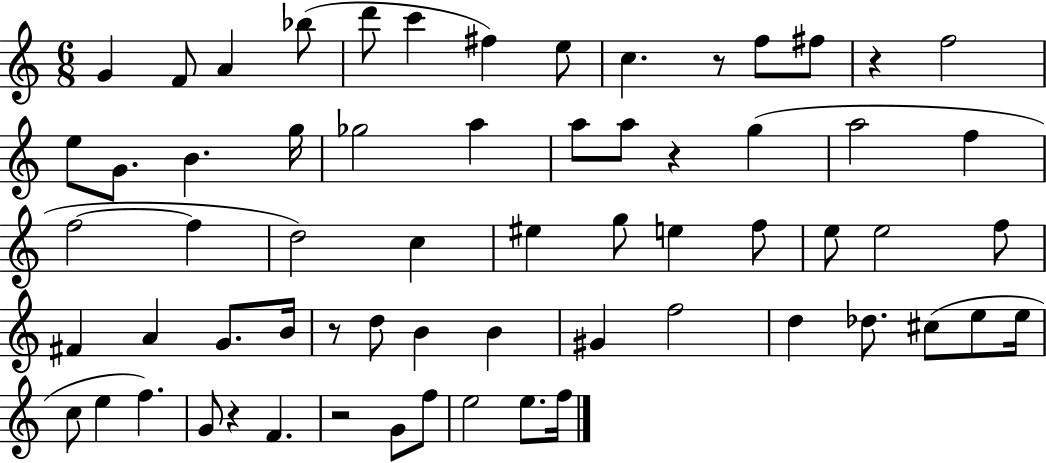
{
  \clef treble
  \numericTimeSignature
  \time 6/8
  \key c \major
  g'4 f'8 a'4 bes''8( | d'''8 c'''4 fis''4) e''8 | c''4. r8 f''8 fis''8 | r4 f''2 | \break e''8 g'8. b'4. g''16 | ges''2 a''4 | a''8 a''8 r4 g''4( | a''2 f''4 | \break f''2~ f''4 | d''2) c''4 | eis''4 g''8 e''4 f''8 | e''8 e''2 f''8 | \break fis'4 a'4 g'8. b'16 | r8 d''8 b'4 b'4 | gis'4 f''2 | d''4 des''8. cis''8( e''8 e''16 | \break c''8 e''4 f''4.) | g'8 r4 f'4. | r2 g'8 f''8 | e''2 e''8. f''16 | \break \bar "|."
}